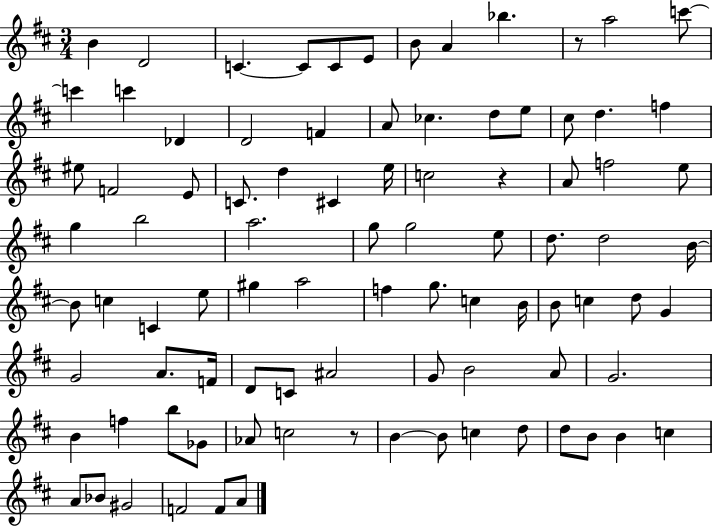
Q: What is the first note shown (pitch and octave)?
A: B4